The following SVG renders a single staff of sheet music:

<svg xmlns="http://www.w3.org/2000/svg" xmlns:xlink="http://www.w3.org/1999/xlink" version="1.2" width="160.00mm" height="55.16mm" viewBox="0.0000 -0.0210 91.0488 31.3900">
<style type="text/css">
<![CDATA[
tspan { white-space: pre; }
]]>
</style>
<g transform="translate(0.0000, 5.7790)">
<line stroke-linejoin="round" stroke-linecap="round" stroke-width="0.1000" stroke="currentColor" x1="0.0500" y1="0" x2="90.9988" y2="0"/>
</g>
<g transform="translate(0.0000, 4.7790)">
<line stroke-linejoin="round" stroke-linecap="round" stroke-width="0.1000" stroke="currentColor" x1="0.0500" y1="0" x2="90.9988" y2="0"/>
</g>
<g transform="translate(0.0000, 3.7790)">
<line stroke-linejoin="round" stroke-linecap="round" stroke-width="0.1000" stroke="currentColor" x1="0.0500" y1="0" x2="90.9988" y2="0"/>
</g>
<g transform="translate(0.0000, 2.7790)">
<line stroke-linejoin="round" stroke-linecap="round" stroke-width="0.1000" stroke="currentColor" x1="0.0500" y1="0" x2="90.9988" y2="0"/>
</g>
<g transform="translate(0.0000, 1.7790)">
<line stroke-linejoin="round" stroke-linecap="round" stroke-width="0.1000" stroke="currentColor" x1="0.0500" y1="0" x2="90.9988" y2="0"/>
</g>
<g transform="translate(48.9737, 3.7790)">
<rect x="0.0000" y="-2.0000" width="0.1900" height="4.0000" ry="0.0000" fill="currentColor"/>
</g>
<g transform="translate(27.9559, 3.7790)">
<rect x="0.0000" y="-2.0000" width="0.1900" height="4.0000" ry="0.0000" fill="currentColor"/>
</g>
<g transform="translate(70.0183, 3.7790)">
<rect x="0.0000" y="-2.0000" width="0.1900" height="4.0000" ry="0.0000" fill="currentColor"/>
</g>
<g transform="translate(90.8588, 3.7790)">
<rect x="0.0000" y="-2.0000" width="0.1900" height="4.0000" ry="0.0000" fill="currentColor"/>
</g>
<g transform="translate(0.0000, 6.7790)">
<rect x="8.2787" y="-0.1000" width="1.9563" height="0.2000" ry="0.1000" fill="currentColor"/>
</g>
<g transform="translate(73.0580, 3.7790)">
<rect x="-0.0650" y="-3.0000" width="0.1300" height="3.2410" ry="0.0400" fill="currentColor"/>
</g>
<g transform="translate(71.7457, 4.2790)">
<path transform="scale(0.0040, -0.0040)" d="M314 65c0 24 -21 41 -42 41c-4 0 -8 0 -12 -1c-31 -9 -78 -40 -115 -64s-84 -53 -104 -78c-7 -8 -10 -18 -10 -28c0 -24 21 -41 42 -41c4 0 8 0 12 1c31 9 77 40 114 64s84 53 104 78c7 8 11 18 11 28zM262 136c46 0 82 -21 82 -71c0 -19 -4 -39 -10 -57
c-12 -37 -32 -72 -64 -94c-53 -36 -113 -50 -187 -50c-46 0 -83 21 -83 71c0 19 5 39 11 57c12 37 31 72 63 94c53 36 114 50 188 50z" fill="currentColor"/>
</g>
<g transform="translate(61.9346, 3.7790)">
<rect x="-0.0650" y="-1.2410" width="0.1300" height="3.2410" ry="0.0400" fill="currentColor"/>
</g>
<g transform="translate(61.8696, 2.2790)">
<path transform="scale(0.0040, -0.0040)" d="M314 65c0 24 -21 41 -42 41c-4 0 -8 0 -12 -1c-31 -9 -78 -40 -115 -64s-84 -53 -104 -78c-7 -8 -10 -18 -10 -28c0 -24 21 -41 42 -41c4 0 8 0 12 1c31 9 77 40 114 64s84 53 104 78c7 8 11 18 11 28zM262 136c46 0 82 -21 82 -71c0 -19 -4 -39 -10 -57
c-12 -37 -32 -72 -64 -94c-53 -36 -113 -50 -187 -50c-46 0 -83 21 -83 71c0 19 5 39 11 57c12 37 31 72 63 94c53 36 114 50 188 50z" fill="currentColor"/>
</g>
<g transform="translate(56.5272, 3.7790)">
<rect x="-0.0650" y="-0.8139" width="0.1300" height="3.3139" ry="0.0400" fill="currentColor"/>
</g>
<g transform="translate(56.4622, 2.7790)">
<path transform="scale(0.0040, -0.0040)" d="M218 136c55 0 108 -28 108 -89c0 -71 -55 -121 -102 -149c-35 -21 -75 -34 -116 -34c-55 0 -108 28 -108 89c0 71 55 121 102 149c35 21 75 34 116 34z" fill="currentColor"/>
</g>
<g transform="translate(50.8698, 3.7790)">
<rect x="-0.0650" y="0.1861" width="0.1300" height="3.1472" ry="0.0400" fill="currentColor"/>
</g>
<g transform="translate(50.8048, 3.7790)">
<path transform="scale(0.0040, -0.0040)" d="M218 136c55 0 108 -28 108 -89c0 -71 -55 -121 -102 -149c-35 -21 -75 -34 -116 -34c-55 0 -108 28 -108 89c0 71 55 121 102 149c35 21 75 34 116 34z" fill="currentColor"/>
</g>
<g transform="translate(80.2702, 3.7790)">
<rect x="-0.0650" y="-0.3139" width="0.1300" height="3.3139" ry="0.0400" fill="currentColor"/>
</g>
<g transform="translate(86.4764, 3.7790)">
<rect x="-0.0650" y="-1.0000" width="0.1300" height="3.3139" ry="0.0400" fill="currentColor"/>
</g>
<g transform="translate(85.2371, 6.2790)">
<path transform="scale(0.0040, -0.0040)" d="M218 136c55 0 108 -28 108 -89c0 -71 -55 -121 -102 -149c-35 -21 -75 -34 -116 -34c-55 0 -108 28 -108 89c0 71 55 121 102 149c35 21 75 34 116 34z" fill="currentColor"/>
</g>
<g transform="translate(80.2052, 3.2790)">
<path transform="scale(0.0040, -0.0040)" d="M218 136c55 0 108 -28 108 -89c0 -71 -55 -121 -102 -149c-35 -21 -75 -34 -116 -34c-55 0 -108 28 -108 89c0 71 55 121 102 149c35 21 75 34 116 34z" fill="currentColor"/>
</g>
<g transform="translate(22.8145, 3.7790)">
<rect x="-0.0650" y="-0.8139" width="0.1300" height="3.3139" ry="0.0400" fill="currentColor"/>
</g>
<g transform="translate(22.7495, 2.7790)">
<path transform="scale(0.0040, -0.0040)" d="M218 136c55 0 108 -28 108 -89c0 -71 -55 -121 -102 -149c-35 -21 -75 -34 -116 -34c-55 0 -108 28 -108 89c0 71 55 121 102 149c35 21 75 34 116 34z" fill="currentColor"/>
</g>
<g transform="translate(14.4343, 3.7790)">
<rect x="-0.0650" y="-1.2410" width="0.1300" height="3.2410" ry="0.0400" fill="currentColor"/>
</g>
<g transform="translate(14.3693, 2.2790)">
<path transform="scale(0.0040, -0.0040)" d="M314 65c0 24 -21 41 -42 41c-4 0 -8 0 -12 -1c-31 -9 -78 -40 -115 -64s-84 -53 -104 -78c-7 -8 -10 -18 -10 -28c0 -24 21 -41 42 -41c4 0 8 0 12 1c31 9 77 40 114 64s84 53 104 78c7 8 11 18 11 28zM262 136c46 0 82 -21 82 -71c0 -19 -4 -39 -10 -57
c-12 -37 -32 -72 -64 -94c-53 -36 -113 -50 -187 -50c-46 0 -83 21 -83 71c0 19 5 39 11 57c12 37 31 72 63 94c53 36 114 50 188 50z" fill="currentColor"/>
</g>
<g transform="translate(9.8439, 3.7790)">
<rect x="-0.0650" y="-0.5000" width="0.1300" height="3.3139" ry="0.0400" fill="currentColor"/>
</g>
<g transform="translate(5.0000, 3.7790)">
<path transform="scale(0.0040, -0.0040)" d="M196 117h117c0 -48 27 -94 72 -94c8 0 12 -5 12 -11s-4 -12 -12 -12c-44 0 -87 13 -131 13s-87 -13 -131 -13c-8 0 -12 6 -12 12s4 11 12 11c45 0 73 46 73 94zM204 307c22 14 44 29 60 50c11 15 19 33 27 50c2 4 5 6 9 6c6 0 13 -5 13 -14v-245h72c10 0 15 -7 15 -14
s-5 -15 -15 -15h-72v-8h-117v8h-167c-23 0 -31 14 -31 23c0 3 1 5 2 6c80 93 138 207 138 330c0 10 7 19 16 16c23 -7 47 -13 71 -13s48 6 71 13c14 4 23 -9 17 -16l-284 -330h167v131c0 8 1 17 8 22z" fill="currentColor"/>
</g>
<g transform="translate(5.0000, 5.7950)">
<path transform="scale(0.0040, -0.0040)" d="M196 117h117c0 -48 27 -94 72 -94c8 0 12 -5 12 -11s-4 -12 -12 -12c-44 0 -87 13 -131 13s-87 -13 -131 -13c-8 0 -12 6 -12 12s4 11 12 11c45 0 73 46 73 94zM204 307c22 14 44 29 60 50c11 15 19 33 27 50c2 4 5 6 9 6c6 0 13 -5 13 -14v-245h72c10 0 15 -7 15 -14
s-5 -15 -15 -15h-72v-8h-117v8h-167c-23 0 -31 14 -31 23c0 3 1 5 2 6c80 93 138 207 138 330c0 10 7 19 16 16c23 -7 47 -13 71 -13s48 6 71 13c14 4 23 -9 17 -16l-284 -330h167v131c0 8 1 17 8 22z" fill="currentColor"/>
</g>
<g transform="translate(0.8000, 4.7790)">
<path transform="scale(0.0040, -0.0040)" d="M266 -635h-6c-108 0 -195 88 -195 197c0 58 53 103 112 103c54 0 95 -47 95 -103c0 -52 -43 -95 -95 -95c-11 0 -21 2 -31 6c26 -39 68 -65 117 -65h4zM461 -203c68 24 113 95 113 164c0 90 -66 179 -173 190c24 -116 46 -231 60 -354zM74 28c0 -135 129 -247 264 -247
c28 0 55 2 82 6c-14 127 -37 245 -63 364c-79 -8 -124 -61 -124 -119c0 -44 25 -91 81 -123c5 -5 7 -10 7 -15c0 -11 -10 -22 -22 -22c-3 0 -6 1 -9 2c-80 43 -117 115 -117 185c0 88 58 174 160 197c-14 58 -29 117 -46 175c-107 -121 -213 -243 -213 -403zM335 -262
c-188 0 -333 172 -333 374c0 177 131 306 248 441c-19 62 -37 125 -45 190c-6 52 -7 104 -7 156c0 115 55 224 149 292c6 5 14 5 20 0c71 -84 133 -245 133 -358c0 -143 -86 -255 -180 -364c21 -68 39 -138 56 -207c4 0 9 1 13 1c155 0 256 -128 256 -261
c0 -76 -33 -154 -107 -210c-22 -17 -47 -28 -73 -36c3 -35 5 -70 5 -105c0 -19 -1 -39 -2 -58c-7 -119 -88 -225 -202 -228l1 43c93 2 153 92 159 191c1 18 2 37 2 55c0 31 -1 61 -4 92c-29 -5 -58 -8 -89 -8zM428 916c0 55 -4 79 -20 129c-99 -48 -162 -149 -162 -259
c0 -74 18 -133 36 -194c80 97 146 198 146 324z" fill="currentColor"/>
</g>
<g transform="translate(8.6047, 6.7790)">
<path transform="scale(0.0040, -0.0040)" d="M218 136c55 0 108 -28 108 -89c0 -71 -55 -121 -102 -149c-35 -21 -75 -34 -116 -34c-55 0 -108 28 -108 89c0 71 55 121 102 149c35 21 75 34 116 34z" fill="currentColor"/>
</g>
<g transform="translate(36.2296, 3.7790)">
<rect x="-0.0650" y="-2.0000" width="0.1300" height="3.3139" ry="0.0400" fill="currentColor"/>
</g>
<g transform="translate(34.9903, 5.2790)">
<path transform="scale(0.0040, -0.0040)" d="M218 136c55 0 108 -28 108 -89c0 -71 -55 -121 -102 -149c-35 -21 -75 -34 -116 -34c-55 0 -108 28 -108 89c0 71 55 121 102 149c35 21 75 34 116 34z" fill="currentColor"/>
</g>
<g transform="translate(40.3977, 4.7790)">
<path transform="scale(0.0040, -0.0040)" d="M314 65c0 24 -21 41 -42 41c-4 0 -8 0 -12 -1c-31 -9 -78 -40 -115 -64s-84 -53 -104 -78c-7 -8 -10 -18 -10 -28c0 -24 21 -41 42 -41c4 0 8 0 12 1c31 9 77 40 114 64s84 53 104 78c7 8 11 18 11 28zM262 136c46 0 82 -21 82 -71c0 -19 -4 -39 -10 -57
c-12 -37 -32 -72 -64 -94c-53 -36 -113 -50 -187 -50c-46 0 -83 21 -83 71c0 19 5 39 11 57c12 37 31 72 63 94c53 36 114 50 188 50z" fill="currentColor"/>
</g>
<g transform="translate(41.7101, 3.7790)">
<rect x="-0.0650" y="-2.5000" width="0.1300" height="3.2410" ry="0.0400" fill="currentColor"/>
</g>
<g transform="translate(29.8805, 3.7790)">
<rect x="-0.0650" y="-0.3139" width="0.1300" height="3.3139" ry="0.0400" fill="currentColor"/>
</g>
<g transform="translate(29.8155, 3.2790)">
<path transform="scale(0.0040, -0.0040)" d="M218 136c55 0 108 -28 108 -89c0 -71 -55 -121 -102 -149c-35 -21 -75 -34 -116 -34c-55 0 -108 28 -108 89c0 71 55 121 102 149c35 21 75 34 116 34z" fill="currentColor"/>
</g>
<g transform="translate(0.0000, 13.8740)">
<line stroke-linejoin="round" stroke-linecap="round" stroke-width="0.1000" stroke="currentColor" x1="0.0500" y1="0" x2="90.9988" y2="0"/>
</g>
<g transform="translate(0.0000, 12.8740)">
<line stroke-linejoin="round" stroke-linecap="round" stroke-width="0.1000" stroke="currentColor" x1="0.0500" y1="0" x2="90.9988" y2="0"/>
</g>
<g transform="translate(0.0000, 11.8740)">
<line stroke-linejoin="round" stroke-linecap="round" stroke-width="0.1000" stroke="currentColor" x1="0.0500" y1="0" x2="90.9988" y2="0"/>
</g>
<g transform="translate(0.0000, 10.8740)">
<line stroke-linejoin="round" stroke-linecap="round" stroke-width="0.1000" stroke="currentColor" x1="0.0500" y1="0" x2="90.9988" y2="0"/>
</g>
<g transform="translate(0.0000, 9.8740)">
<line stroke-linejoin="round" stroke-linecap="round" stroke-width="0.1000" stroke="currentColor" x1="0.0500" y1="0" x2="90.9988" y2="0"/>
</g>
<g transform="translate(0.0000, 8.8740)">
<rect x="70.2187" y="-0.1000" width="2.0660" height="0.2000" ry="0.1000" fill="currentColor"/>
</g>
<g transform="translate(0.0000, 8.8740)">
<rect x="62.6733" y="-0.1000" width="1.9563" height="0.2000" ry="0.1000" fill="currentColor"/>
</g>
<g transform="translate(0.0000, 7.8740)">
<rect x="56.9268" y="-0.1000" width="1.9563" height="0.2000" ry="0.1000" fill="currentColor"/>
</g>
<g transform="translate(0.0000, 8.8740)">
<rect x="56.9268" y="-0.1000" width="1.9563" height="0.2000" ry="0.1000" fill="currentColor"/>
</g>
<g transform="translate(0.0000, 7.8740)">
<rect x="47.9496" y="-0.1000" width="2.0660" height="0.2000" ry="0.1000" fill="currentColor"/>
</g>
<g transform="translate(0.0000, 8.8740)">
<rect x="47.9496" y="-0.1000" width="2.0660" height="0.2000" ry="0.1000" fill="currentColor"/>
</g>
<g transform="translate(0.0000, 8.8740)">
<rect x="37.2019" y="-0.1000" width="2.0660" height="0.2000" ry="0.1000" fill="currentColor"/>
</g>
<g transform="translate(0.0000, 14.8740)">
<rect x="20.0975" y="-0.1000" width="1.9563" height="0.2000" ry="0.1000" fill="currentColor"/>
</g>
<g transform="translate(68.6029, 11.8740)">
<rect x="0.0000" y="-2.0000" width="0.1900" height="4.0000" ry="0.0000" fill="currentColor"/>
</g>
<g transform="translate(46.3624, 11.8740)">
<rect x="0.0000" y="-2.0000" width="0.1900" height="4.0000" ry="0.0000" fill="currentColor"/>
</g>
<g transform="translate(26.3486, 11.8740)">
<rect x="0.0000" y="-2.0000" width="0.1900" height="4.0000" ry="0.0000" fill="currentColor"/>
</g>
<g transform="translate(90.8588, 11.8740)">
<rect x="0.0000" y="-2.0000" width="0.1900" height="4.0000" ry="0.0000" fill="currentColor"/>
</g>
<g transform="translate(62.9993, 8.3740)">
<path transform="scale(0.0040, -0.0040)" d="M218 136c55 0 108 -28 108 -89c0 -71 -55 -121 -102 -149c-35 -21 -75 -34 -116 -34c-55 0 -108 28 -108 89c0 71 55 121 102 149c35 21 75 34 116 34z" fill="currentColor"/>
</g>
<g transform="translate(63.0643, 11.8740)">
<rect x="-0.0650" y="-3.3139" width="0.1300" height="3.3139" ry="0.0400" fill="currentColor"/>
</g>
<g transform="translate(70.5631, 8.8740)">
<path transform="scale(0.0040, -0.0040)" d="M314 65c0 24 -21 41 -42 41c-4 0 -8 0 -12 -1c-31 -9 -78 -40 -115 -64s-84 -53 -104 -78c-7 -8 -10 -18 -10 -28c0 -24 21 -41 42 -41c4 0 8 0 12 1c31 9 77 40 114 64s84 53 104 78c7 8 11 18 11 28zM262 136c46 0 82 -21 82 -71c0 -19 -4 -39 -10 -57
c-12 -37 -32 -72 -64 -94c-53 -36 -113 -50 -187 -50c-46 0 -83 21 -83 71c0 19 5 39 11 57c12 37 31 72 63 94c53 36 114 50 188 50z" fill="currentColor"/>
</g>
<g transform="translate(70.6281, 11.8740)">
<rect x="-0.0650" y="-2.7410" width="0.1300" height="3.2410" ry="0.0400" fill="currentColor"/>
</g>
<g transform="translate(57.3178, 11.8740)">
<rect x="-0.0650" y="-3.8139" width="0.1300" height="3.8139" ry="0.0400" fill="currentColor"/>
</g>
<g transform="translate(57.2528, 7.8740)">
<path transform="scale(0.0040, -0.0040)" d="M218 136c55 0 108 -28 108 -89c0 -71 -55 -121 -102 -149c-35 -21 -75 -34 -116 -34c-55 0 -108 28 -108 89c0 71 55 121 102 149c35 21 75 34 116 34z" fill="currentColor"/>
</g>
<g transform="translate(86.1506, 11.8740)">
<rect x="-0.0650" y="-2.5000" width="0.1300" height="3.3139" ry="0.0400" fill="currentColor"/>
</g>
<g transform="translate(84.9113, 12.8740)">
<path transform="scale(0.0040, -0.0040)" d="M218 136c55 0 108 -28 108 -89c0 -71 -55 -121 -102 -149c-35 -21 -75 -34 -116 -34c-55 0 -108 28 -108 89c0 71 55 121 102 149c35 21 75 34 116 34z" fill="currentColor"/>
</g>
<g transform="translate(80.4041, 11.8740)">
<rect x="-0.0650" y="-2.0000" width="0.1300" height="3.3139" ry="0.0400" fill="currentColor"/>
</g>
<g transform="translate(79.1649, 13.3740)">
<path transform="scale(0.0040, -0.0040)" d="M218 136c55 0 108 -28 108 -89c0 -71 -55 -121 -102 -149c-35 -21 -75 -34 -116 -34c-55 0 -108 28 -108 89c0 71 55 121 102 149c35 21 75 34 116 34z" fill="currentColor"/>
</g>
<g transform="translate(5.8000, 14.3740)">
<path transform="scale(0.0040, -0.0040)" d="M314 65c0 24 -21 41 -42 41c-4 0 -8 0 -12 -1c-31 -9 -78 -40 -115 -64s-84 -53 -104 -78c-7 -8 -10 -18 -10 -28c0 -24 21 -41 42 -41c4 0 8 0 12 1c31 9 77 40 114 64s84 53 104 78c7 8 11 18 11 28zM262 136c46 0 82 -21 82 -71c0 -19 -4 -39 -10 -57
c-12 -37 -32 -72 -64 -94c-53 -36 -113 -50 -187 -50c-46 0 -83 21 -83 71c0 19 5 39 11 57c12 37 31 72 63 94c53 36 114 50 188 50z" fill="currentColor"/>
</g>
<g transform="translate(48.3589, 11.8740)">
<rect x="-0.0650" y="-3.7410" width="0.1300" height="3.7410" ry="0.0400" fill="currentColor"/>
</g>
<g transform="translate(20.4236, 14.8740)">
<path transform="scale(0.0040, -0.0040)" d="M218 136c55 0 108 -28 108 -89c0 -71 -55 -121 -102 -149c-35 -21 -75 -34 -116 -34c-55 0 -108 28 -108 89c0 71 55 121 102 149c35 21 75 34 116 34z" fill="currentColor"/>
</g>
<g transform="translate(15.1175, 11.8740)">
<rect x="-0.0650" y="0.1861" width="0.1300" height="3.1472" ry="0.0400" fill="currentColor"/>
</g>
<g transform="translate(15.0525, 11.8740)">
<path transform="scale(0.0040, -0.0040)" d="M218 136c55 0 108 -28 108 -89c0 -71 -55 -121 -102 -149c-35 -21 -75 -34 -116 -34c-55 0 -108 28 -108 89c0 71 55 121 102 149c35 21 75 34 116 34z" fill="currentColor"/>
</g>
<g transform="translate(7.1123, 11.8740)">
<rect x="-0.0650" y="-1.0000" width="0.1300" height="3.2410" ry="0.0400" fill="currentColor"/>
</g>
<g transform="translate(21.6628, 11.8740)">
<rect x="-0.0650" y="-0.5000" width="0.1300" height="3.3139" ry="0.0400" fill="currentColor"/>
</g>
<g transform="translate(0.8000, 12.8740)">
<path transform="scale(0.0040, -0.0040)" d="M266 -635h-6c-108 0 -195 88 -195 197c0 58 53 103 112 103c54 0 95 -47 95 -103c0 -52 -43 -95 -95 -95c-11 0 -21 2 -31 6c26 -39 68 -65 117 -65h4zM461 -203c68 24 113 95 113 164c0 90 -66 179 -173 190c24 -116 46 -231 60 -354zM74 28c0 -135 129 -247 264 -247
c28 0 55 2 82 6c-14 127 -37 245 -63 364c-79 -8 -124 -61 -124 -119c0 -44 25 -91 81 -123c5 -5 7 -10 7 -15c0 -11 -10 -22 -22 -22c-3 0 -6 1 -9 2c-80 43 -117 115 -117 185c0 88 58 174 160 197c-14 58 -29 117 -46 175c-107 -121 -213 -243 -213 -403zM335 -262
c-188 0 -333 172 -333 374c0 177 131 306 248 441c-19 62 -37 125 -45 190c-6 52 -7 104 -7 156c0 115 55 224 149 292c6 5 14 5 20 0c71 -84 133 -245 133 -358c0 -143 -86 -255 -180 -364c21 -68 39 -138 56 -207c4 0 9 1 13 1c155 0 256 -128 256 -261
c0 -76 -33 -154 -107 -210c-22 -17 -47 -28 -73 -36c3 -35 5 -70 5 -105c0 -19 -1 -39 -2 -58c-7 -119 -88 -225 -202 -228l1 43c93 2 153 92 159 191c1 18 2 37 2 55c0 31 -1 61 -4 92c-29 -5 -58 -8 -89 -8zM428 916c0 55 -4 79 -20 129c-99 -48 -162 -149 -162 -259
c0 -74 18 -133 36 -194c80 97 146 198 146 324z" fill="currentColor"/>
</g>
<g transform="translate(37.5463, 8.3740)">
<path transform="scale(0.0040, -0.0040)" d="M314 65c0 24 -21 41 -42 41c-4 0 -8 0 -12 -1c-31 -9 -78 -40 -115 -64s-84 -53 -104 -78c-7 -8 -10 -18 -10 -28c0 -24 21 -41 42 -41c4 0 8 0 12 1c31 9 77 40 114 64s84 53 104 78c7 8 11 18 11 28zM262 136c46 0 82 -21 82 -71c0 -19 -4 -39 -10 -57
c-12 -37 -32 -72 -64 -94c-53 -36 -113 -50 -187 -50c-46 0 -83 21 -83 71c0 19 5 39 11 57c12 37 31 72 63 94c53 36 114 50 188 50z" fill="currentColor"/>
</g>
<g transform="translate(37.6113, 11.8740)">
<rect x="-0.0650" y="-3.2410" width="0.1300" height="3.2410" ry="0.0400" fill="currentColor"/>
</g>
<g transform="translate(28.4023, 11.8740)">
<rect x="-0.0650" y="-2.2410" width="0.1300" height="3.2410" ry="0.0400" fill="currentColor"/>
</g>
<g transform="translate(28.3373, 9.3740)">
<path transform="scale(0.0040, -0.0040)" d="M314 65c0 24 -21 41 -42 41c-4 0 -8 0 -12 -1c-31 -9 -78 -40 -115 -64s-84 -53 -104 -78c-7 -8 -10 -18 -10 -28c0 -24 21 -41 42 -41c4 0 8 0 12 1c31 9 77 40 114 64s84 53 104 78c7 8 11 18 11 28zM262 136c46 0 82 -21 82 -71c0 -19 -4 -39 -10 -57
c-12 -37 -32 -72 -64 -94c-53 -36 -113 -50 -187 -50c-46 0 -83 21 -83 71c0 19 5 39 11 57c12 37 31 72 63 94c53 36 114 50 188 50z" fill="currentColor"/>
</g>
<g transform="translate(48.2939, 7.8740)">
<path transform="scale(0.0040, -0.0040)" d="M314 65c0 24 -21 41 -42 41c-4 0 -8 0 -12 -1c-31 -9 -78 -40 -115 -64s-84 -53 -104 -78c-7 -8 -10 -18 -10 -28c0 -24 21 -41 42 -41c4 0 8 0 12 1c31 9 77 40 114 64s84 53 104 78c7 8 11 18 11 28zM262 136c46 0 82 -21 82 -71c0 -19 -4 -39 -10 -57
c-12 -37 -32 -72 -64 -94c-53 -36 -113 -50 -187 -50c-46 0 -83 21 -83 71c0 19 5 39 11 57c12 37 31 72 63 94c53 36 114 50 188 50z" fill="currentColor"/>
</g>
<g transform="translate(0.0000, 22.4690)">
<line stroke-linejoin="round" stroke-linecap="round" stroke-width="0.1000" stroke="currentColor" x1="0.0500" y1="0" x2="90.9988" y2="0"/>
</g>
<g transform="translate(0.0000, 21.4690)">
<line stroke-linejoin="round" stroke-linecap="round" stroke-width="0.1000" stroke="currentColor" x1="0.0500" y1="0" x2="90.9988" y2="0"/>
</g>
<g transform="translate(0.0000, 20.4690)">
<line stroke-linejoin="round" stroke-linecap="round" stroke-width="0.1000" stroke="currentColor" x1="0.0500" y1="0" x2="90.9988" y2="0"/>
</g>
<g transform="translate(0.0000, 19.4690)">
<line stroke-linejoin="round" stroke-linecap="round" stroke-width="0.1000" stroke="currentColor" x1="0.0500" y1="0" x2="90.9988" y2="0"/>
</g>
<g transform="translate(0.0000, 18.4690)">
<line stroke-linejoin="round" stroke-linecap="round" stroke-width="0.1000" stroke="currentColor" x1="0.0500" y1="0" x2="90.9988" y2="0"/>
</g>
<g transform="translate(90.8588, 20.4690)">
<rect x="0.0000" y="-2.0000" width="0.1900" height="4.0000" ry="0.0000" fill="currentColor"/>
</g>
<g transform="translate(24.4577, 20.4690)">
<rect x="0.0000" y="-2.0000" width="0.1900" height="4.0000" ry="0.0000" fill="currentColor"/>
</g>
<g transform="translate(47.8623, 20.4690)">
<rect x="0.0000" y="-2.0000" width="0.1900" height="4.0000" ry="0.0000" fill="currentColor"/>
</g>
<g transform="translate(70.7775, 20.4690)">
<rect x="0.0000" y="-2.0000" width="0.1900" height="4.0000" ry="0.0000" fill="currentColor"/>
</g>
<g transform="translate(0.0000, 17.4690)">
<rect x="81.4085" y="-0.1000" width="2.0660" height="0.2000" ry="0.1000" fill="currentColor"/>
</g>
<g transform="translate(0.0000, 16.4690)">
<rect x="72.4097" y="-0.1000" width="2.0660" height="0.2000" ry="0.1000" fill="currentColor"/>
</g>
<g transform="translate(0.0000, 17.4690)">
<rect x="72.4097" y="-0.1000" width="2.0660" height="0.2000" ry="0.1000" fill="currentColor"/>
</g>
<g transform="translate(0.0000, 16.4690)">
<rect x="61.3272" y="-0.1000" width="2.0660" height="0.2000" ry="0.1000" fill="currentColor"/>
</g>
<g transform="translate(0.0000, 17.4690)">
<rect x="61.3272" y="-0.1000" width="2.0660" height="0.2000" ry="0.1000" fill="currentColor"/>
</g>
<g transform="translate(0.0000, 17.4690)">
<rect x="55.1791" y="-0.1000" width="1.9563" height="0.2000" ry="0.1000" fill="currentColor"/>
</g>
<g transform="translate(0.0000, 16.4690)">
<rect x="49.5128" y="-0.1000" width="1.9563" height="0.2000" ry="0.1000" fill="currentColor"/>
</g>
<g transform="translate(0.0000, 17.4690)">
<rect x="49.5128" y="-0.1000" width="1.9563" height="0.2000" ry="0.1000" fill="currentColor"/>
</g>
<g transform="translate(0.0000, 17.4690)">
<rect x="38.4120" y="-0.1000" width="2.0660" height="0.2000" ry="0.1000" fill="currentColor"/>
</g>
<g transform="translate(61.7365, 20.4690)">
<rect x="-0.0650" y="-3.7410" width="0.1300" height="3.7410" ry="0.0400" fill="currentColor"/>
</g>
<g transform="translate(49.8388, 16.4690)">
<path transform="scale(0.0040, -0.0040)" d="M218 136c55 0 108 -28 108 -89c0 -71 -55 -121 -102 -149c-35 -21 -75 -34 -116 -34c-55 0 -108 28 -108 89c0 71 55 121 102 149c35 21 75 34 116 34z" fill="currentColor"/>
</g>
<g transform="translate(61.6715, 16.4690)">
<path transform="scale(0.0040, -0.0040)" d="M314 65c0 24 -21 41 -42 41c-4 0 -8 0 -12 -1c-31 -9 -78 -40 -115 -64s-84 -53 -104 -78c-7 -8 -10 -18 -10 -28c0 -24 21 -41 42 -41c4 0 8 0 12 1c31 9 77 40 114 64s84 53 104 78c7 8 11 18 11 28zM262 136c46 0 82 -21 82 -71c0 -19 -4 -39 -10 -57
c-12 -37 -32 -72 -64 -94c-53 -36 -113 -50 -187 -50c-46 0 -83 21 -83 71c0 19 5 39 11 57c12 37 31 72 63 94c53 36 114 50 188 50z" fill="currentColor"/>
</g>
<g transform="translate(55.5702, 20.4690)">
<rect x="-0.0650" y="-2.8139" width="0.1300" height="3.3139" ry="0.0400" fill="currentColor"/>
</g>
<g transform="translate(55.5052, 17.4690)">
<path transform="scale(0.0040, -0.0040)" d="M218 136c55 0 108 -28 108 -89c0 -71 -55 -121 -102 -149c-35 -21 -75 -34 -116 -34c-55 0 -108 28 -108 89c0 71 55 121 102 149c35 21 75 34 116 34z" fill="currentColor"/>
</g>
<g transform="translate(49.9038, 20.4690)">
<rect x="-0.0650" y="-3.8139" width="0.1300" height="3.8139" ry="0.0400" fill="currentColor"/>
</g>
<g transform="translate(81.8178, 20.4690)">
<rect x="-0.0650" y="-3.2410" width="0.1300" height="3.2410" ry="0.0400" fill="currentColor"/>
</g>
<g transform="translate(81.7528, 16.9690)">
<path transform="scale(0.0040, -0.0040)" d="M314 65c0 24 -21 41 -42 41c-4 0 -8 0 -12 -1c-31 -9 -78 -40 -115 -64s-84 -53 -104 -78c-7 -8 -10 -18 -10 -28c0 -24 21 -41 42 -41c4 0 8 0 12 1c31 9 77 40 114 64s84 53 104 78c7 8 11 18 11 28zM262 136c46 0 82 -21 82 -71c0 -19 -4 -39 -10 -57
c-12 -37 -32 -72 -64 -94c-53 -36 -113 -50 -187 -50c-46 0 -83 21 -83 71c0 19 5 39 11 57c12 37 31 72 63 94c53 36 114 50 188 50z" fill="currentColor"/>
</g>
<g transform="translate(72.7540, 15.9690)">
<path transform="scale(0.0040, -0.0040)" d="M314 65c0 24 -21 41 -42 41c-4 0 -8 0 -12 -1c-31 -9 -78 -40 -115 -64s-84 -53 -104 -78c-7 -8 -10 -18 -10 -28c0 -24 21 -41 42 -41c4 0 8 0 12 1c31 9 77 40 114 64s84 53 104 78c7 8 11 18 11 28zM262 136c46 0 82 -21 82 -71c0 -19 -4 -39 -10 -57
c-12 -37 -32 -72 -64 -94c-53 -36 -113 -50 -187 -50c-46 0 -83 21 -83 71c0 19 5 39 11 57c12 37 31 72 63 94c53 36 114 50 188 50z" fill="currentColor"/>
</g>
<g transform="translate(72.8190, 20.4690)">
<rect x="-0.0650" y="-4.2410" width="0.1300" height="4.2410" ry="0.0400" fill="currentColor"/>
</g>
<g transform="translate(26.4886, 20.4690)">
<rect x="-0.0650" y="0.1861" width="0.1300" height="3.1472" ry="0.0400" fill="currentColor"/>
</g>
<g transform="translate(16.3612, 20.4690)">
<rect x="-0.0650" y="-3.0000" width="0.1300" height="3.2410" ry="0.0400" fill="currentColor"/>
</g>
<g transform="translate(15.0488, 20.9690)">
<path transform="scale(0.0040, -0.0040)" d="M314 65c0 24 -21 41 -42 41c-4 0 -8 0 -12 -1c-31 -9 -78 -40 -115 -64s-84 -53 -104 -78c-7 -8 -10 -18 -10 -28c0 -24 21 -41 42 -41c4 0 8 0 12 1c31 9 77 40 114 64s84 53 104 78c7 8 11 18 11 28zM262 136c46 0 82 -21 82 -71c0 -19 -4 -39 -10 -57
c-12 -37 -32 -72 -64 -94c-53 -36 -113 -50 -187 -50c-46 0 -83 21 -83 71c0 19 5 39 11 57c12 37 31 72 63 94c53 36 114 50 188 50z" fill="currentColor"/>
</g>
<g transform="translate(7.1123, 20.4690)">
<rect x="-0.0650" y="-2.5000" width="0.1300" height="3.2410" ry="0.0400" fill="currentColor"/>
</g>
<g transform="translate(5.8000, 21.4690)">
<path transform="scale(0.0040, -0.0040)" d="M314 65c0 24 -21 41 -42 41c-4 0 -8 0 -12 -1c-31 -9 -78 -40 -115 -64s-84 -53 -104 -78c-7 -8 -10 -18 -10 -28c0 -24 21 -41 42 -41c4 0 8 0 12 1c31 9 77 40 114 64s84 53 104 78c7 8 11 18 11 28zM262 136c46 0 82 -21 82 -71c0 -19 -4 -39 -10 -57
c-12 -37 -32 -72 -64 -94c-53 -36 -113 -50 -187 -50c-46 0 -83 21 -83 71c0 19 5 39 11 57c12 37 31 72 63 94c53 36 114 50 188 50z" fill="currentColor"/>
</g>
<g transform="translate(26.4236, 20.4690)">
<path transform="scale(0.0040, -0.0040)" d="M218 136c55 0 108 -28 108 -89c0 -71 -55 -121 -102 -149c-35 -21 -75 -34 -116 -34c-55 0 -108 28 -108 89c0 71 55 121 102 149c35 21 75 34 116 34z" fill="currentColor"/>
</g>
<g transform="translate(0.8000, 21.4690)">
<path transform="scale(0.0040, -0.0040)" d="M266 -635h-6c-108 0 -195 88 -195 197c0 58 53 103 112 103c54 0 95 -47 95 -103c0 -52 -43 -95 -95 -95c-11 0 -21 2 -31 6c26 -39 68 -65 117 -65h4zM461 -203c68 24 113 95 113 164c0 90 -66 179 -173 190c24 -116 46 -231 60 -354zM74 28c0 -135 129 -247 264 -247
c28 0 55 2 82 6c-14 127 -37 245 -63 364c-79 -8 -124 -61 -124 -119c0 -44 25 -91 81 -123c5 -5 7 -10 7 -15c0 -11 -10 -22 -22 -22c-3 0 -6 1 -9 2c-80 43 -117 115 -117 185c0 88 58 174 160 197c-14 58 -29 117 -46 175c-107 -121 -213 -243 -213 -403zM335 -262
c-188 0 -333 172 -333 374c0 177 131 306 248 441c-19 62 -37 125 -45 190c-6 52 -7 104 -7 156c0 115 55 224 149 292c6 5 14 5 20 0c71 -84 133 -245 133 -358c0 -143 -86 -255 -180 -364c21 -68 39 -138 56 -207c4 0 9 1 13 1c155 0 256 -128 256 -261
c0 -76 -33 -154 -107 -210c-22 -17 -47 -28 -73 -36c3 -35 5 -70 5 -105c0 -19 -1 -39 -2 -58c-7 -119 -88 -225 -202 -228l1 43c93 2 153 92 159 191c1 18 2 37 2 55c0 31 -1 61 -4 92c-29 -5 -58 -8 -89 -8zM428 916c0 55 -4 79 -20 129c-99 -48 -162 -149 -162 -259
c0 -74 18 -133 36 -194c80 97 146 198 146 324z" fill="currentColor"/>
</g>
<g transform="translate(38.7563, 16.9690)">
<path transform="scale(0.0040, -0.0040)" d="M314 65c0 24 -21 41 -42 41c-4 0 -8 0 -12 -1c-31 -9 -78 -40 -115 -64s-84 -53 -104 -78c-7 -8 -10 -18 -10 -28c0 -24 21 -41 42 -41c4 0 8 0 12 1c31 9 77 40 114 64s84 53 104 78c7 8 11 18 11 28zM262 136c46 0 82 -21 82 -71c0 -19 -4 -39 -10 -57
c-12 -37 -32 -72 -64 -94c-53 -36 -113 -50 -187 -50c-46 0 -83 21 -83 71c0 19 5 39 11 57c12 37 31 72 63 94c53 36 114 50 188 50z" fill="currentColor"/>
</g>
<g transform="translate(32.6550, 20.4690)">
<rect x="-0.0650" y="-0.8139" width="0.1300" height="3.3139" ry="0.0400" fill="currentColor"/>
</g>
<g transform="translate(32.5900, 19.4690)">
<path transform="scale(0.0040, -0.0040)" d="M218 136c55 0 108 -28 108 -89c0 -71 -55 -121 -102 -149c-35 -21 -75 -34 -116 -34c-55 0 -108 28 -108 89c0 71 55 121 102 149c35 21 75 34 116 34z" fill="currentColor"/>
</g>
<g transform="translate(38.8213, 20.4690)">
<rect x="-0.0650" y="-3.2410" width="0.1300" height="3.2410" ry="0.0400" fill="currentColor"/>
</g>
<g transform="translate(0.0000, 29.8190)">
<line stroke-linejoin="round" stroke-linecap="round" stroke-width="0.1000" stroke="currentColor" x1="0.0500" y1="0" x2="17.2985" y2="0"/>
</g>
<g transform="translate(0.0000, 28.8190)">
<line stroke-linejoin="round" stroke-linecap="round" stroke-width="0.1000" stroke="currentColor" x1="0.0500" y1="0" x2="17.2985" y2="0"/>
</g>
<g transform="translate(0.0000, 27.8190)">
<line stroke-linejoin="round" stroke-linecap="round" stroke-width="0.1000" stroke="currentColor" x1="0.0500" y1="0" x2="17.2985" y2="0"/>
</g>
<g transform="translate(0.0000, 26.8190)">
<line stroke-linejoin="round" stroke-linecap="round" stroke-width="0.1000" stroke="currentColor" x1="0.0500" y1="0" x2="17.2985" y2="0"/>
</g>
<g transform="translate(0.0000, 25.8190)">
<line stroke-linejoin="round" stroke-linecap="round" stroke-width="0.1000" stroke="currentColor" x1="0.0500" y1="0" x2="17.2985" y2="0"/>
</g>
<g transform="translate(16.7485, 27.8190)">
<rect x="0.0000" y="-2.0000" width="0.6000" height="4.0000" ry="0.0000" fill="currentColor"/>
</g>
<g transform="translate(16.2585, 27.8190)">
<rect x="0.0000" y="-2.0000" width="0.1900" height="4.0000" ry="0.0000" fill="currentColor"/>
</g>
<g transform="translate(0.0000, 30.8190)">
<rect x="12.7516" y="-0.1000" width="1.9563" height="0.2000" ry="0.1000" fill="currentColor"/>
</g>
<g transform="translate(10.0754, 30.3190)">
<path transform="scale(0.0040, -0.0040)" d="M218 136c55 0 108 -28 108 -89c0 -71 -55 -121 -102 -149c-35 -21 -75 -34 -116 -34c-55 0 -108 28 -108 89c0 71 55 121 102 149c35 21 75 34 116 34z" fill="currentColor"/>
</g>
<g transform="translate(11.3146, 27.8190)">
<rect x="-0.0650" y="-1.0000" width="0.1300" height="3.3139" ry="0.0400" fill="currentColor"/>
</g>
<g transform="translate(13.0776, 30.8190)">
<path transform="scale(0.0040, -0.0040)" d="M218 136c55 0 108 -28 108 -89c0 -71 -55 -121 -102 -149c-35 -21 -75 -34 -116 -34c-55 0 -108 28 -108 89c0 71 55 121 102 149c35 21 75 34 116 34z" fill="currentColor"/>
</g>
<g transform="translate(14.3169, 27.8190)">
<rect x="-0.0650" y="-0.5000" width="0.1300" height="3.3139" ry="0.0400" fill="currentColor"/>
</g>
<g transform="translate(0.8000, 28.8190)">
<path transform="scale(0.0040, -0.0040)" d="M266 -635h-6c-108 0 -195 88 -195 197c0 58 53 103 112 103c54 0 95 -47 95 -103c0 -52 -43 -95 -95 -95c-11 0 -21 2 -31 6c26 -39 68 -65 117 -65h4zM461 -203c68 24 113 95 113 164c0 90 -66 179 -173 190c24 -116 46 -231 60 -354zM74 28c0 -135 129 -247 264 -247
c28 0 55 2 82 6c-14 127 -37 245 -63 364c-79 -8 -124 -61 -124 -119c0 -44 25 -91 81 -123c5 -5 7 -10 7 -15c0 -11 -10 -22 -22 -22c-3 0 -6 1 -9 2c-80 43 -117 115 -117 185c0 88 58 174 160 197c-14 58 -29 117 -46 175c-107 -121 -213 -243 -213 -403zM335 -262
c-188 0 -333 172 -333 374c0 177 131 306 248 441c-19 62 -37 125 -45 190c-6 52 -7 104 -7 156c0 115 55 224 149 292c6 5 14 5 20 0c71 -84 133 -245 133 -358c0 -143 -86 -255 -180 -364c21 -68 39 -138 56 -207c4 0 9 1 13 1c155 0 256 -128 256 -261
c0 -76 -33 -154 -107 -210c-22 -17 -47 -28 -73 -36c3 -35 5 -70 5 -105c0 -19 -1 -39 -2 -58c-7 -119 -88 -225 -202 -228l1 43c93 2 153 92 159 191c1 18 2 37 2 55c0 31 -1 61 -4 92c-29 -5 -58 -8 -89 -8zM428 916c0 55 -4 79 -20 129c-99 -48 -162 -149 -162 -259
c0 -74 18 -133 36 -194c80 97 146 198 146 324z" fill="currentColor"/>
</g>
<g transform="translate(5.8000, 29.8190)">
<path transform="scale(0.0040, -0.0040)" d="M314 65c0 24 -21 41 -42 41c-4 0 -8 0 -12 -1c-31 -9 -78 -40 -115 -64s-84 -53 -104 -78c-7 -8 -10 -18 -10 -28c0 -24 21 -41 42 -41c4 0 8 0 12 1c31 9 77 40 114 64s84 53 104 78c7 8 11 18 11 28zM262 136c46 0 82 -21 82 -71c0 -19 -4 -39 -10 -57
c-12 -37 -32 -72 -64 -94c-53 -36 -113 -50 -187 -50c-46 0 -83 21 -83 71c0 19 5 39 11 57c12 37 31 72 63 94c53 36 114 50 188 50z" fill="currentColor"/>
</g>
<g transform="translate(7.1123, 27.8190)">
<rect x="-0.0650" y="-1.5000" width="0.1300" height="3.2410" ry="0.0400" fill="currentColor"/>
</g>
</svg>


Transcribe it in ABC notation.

X:1
T:
M:4/4
L:1/8
K:C
C2 e4 d2 | c2 F2 G4 | B2 d2 e4 | A4 c2 D2 |
D4 B2 C2 | g4 b4 | c'4 c'2 b2 | a4 F2 G2 |
G4 A4 | B2 d2 b4 | c'2 a2 c'4 | d'4 b4 |
E4 D2 C2 |]